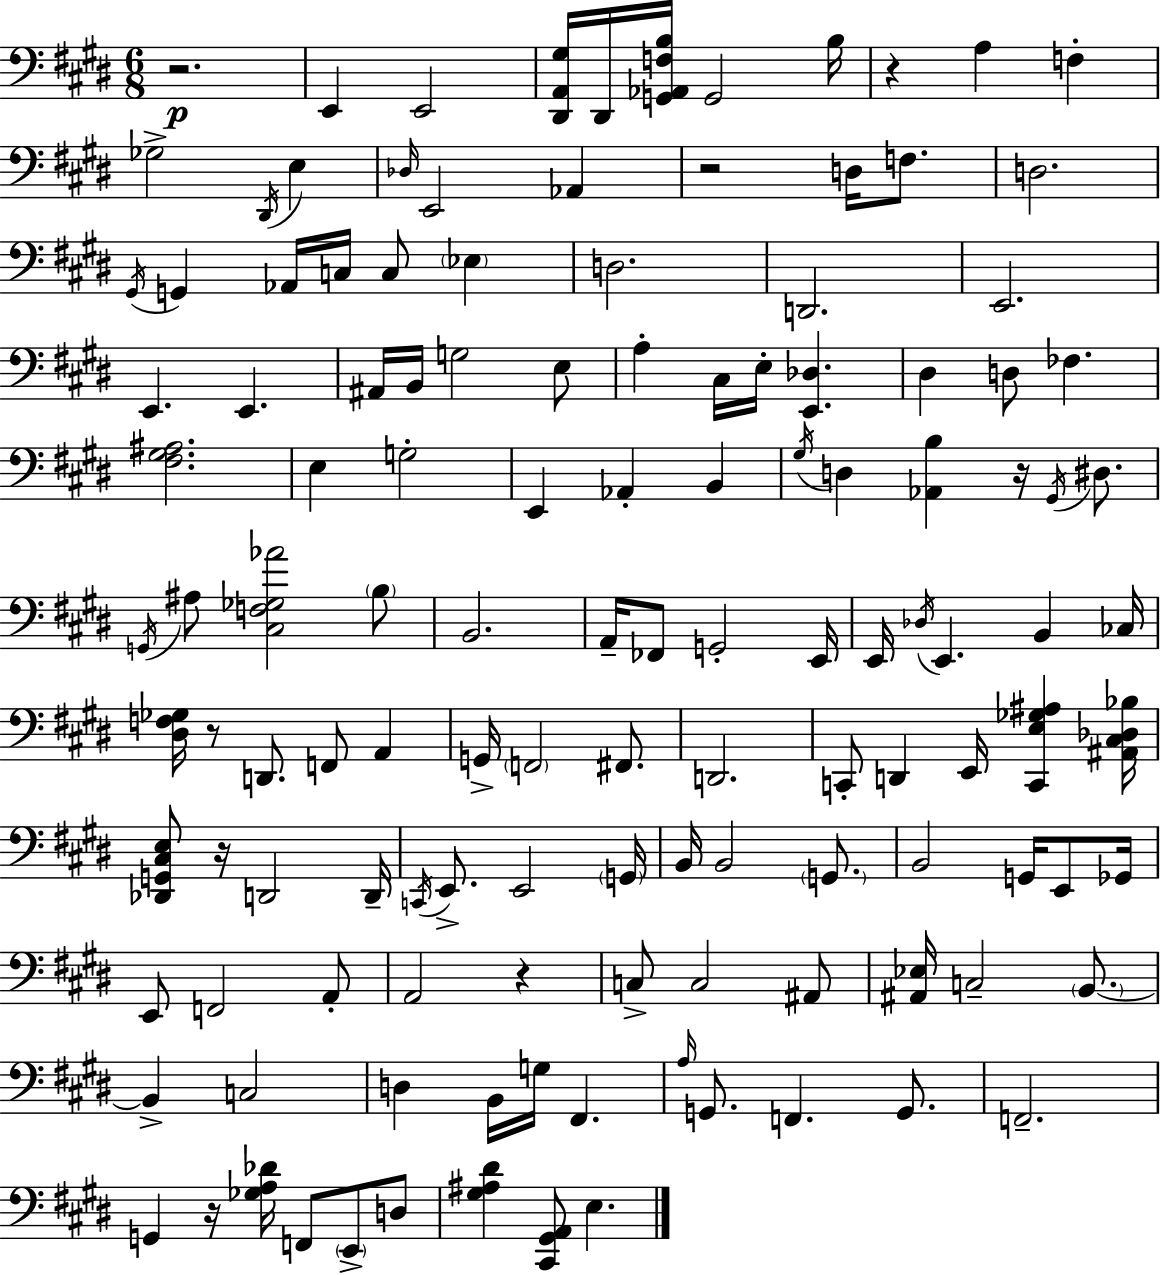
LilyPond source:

{
  \clef bass
  \numericTimeSignature
  \time 6/8
  \key e \major
  r2.\p | e,4 e,2 | <dis, a, gis>16 dis,16 <g, aes, f b>16 g,2 b16 | r4 a4 f4-. | \break ges2-> \acciaccatura { dis,16 } e4 | \grace { des16 } e,2 aes,4 | r2 d16 f8. | d2. | \break \acciaccatura { gis,16 } g,4 aes,16 c16 c8 \parenthesize ees4 | d2. | d,2. | e,2. | \break e,4. e,4. | ais,16 b,16 g2 e8 | a4-. cis16 e16-. <e, des>4. | dis4 d8 fes4. | \break <fis gis ais>2. | e4 g2-. | e,4 aes,4-. b,4 | \acciaccatura { gis16 } d4 <aes, b>4 r16 \acciaccatura { gis,16 } dis8. | \break \acciaccatura { g,16 } ais8 <cis f ges aes'>2 \parenthesize b8 | b,2. | a,16-- fes,8 g,2-. e,16 | e,16 \acciaccatura { des16 } e,4. b,4 ces16 | \break <dis f ges>16 r8 d,8. f,8 a,4 | g,16-> \parenthesize f,2 fis,8. | d,2. | c,8-. d,4 e,16 <c, e ges ais>4 <ais, cis des bes>16 | \break <des, g, cis e>8 r16 d,2 d,16-- | \acciaccatura { c,16 } e,8.-> e,2 \parenthesize g,16 | b,16 b,2 \parenthesize g,8. | b,2 g,16 e,8 ges,16 | \break e,8 f,2 a,8-. | a,2 r4 | c8-> c2 ais,8 | <ais, ees>16 c2-- \parenthesize b,8.~ | \break b,4-> c2 | d4 b,16 g16 fis,4. | \grace { a16 } g,8. f,4. g,8. | f,2.-- | \break g,4 r16 <ges a des'>16 f,8 \parenthesize e,8-> d8 | <gis ais dis'>4 <cis, gis, a,>8 e4. | \bar "|."
}